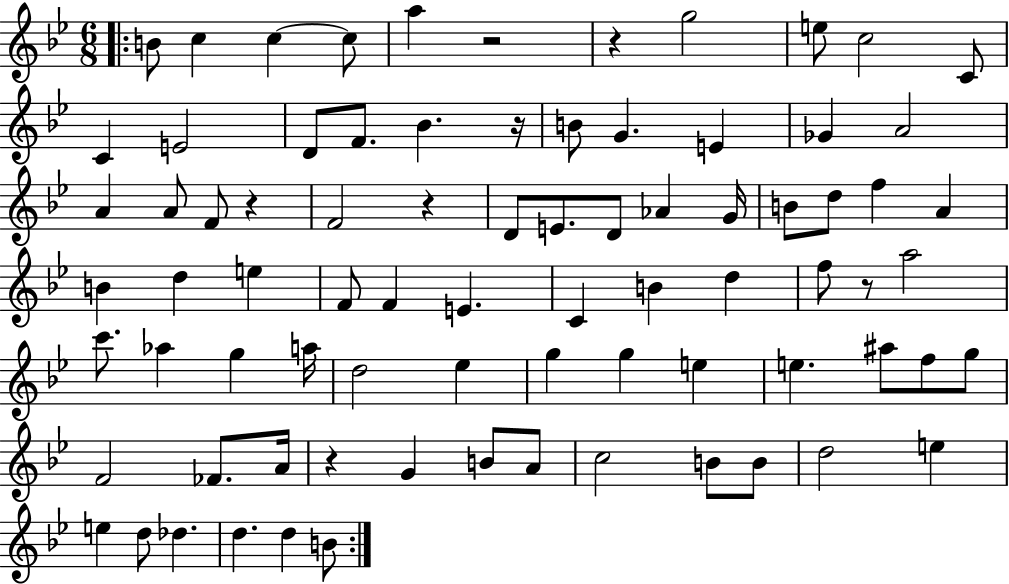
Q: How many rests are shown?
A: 7